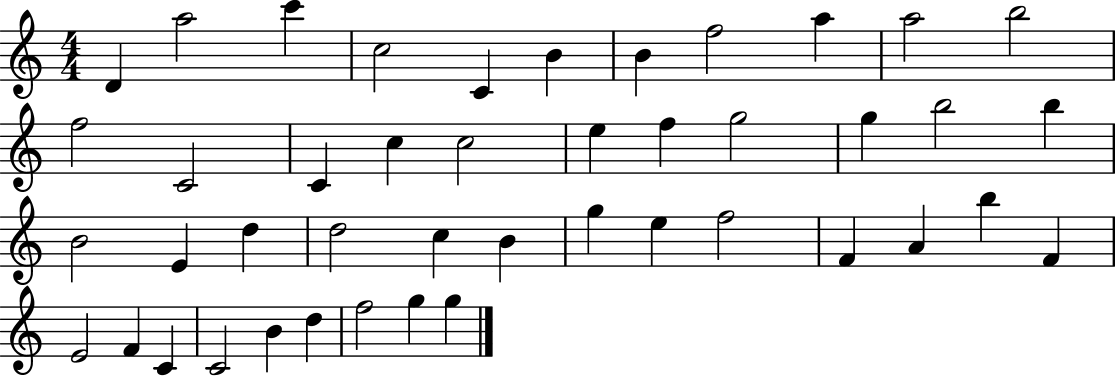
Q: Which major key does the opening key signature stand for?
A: C major